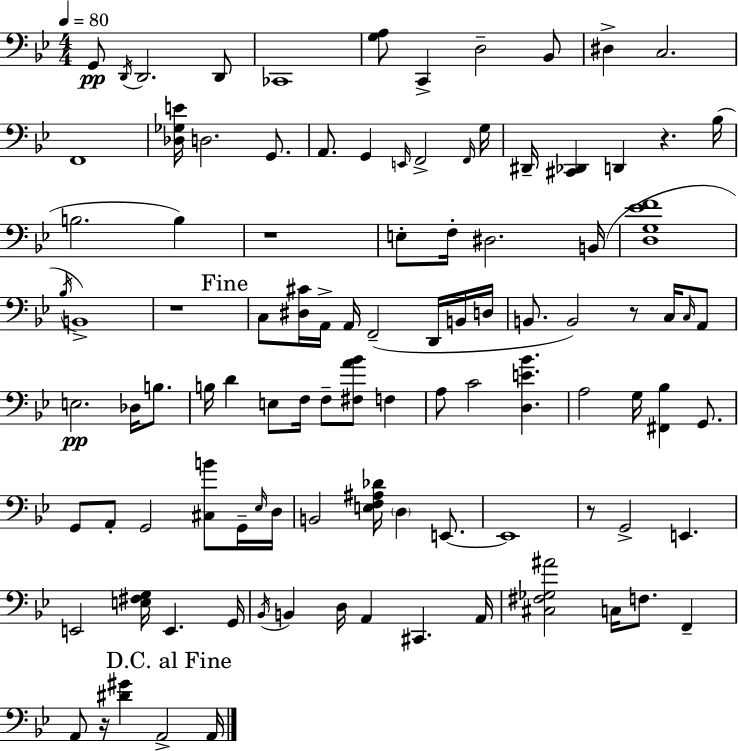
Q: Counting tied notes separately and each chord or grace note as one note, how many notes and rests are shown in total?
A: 102